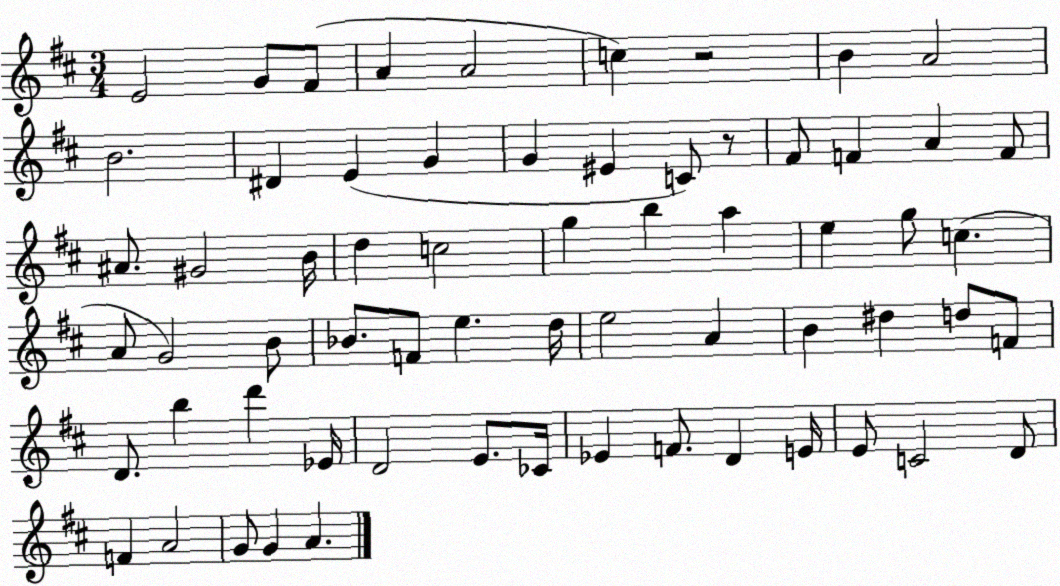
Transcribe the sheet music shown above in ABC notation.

X:1
T:
M:3/4
L:1/8
K:D
E4 G (F | A2 A4 | =c2) z4 | B2 A4 |
B6 | ^D2 (E2 G2 | G2 ^E2 =C) z | F =F2 A2 =F |
^A3/2 ^G4 B/2 | d2 =c4 | g2 b2 a2 | e2 g (=c3 |
A G4) B | _B3/2 =F e3 d/2 | e4 A2 | B2 ^d2 =d =F |
D3/2 b2 d'2 _E/2 | D4 E3/2 _C/2 | _E2 =F3/2 D2 =E/2 | E =C4 D |
=F2 A4 | G G2 A3 |]